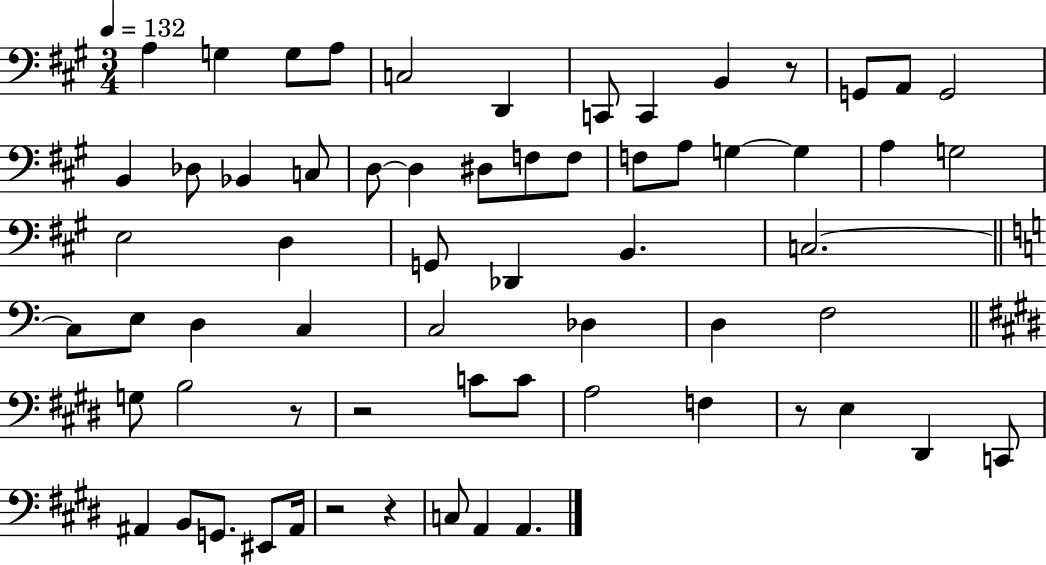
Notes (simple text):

A3/q G3/q G3/e A3/e C3/h D2/q C2/e C2/q B2/q R/e G2/e A2/e G2/h B2/q Db3/e Bb2/q C3/e D3/e D3/q D#3/e F3/e F3/e F3/e A3/e G3/q G3/q A3/q G3/h E3/h D3/q G2/e Db2/q B2/q. C3/h. C3/e E3/e D3/q C3/q C3/h Db3/q D3/q F3/h G3/e B3/h R/e R/h C4/e C4/e A3/h F3/q R/e E3/q D#2/q C2/e A#2/q B2/e G2/e. E#2/e A#2/s R/h R/q C3/e A2/q A2/q.